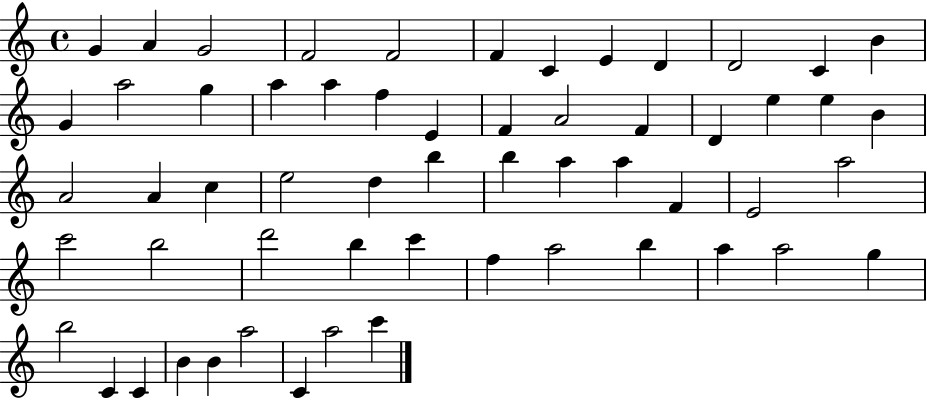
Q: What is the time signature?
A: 4/4